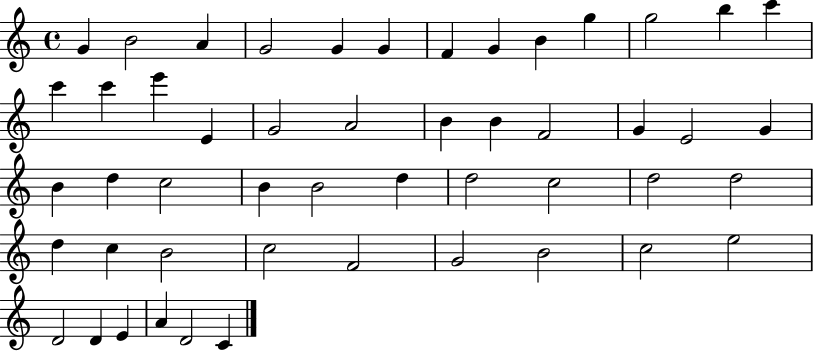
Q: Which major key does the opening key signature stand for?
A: C major